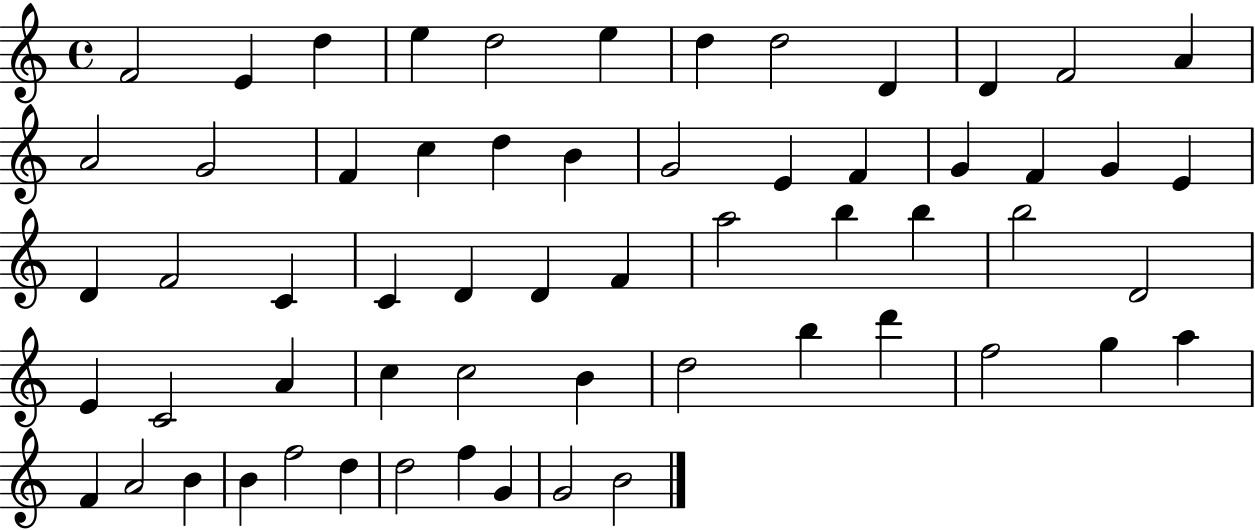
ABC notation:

X:1
T:
M:C
L:1/8
K:C
F4 E2 d2 | e2 d4 e2 | d2 d4 D2 | D2 F4 A2 |
A4 G4 | F2 c2 d2 B2 | G4 E2 F2 | G2 F2 G2 E2 |
D2 F4 C2 | C2 D2 D2 F2 | a4 b2 b2 | b4 D4 |
E2 C4 A2 | c2 c4 B2 | d4 b2 d'2 | f4 g2 a2 |
F2 A4 B2 | B2 f4 d2 | d4 f2 G2 | G4 B4 |]